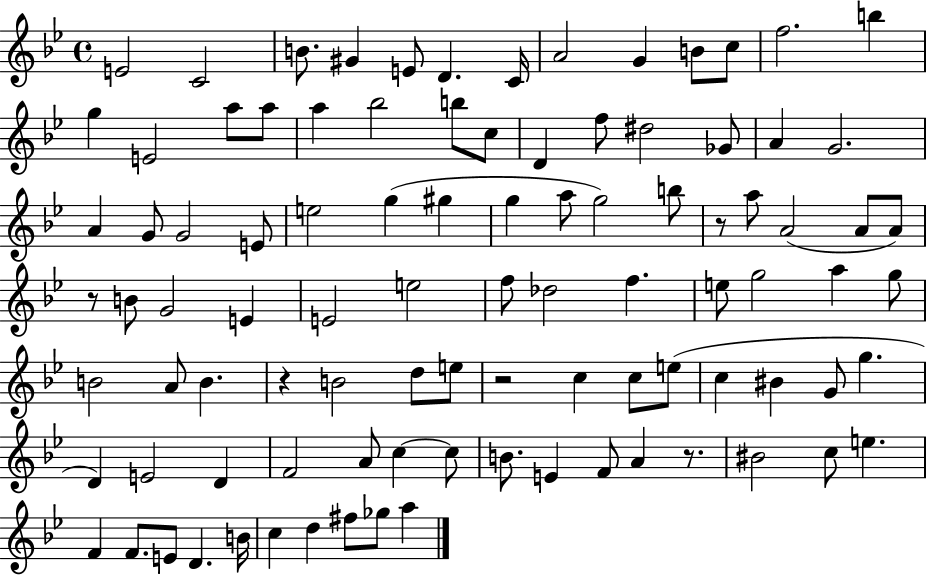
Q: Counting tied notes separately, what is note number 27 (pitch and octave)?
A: G4